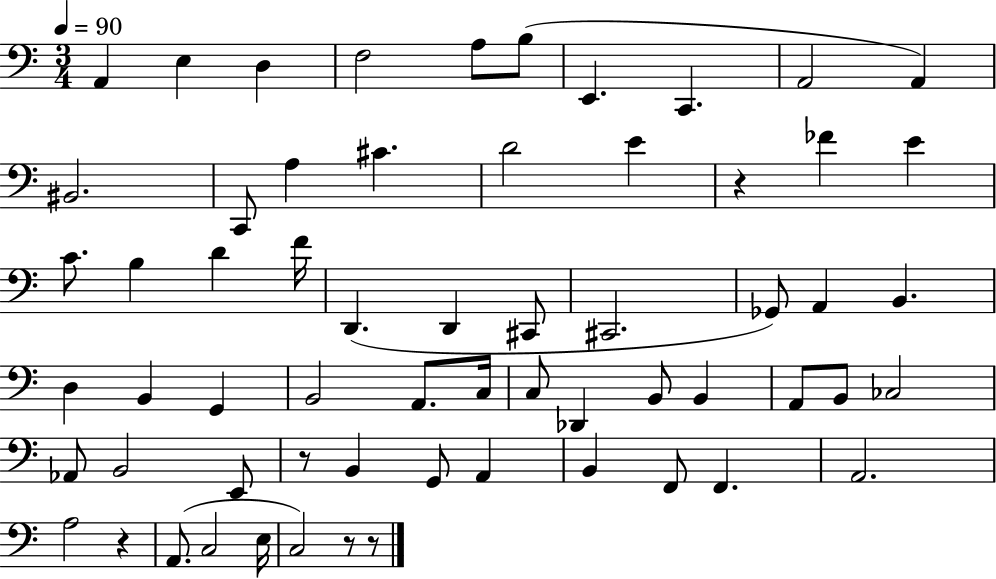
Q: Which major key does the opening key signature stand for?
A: C major